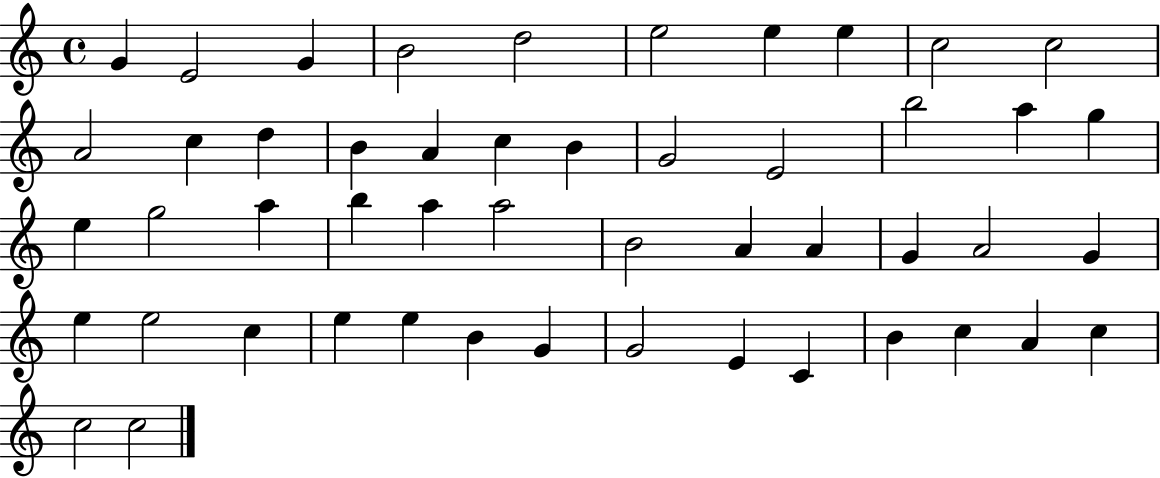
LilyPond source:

{
  \clef treble
  \time 4/4
  \defaultTimeSignature
  \key c \major
  g'4 e'2 g'4 | b'2 d''2 | e''2 e''4 e''4 | c''2 c''2 | \break a'2 c''4 d''4 | b'4 a'4 c''4 b'4 | g'2 e'2 | b''2 a''4 g''4 | \break e''4 g''2 a''4 | b''4 a''4 a''2 | b'2 a'4 a'4 | g'4 a'2 g'4 | \break e''4 e''2 c''4 | e''4 e''4 b'4 g'4 | g'2 e'4 c'4 | b'4 c''4 a'4 c''4 | \break c''2 c''2 | \bar "|."
}